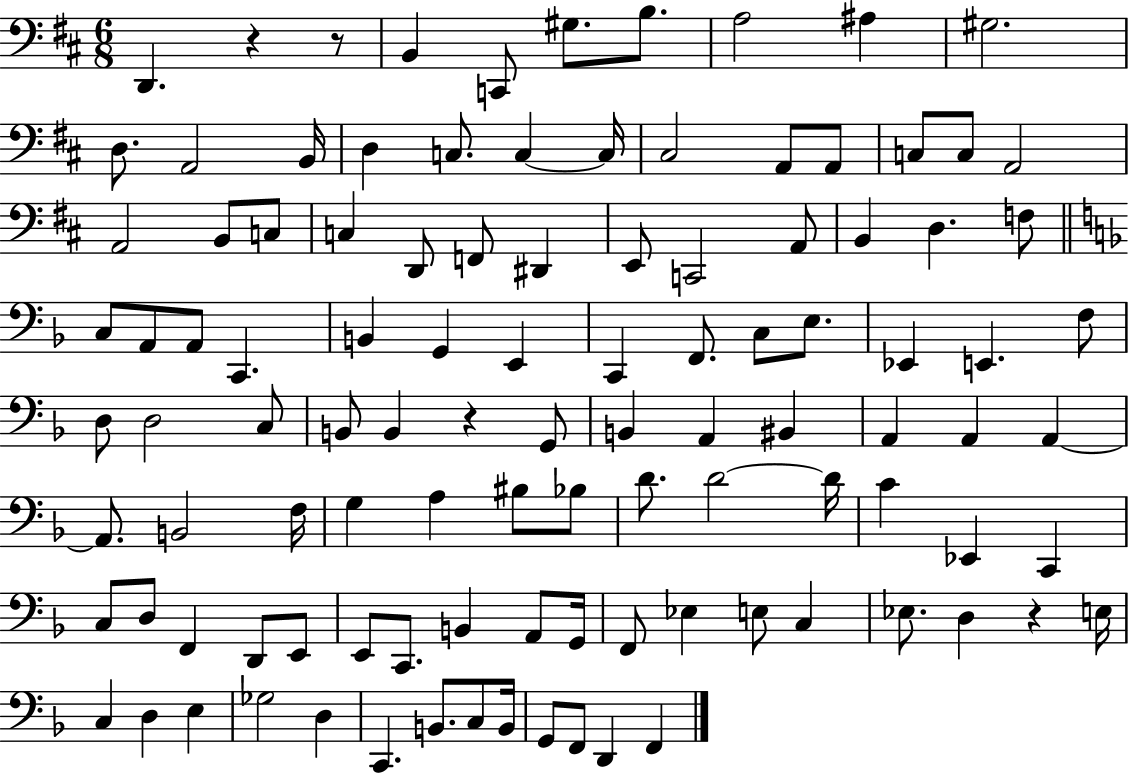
{
  \clef bass
  \numericTimeSignature
  \time 6/8
  \key d \major
  d,4. r4 r8 | b,4 c,8 gis8. b8. | a2 ais4 | gis2. | \break d8. a,2 b,16 | d4 c8. c4~ c16 | cis2 a,8 a,8 | c8 c8 a,2 | \break a,2 b,8 c8 | c4 d,8 f,8 dis,4 | e,8 c,2 a,8 | b,4 d4. f8 | \break \bar "||" \break \key f \major c8 a,8 a,8 c,4. | b,4 g,4 e,4 | c,4 f,8. c8 e8. | ees,4 e,4. f8 | \break d8 d2 c8 | b,8 b,4 r4 g,8 | b,4 a,4 bis,4 | a,4 a,4 a,4~ | \break a,8. b,2 f16 | g4 a4 bis8 bes8 | d'8. d'2~ d'16 | c'4 ees,4 c,4 | \break c8 d8 f,4 d,8 e,8 | e,8 c,8. b,4 a,8 g,16 | f,8 ees4 e8 c4 | ees8. d4 r4 e16 | \break c4 d4 e4 | ges2 d4 | c,4. b,8. c8 b,16 | g,8 f,8 d,4 f,4 | \break \bar "|."
}